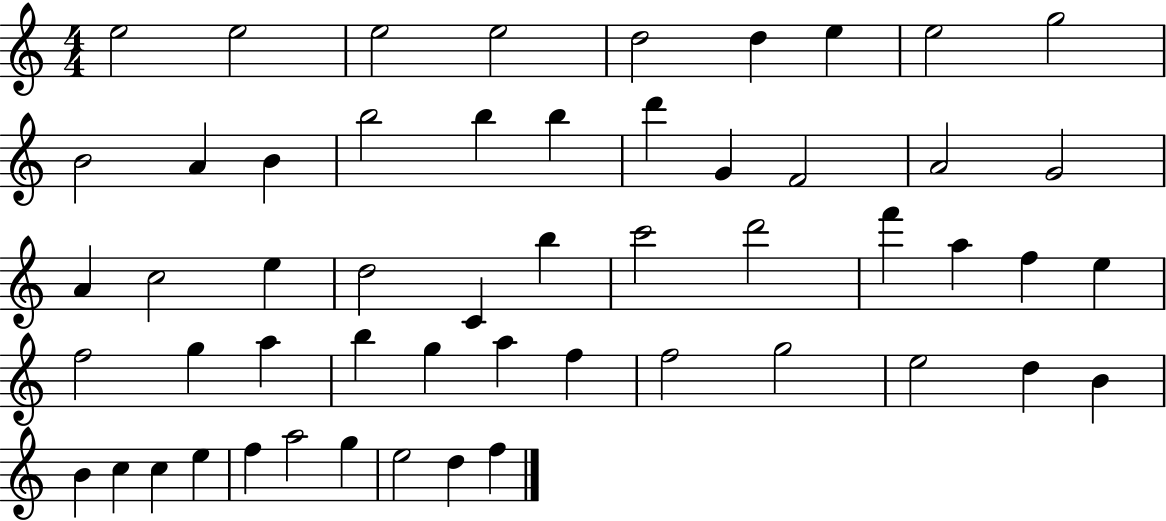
{
  \clef treble
  \numericTimeSignature
  \time 4/4
  \key c \major
  e''2 e''2 | e''2 e''2 | d''2 d''4 e''4 | e''2 g''2 | \break b'2 a'4 b'4 | b''2 b''4 b''4 | d'''4 g'4 f'2 | a'2 g'2 | \break a'4 c''2 e''4 | d''2 c'4 b''4 | c'''2 d'''2 | f'''4 a''4 f''4 e''4 | \break f''2 g''4 a''4 | b''4 g''4 a''4 f''4 | f''2 g''2 | e''2 d''4 b'4 | \break b'4 c''4 c''4 e''4 | f''4 a''2 g''4 | e''2 d''4 f''4 | \bar "|."
}